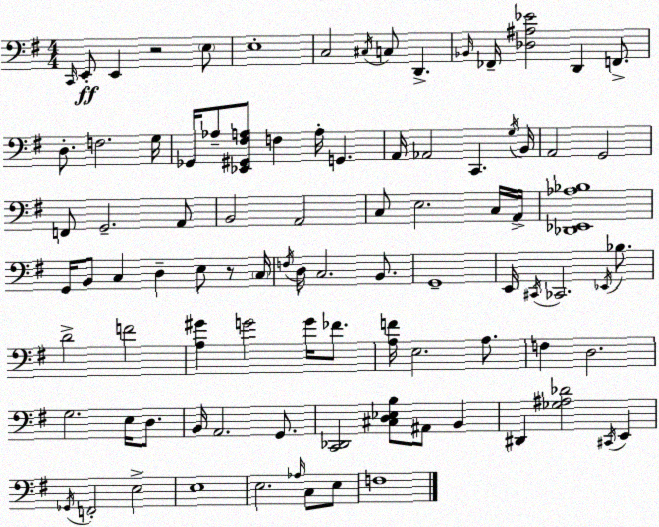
X:1
T:
M:4/4
L:1/8
K:G clef=bass
{C,,/2} !ff!.E,, E,,2 z4 E, | .E,8 | C,4 {/^C,/2} =C, !accent!D,,3 | {_B,,/2} !tenuto!_F,,/2 [_D,^A,_E]4 =D,,2 !accent!=F,,3/2 |
.D,3/2 =F,6 G,/2 | _G,,/2 !tenuto!_A, [_E,,^G,,F,=A,] =F,2 .=A,/2 =G,,3 | A,,/2 _A,,4 C,,3 {/G,/2} B,,/2 | A,,4 G,,4 |
=F,, !tenuto!G,,6 A,, | B,,4 A,,4 | C, E,6 C,/2 !accent!A,,/2 | [_D,,_E,,_A,_B,]8 |
G,,/2 B,, C,2 !tenuto!D,2 E, z C,/2 | {/=F,/2} D,/2 C,6 B,,3/2 | !tenuto!G,,8 | E,,/2 {/^C,,/2} _C,,6 {/_E,,/2} _B,3/2 |
!accent!D4 =F4 | [A,^G]2 =G4 =G/2 _F3/2 | [A,=F]/2 E,6 A,3/2 | =F,2 D,6 |
G,6 E,/2 D,3/2 | B,,/2 A,,6 G,,3/2 | [C,,_D,,]4 [^C,=D,_E,B,] ^A,, B,,2 | ^D,,2 [_G,^A,_D]4 {/^C,,/2} E,,2 |
{/_G,,/2} .=F,,4 !accent!E,4 | E,8 | E,6 {_A,/2} C, E, | =F,8 |]